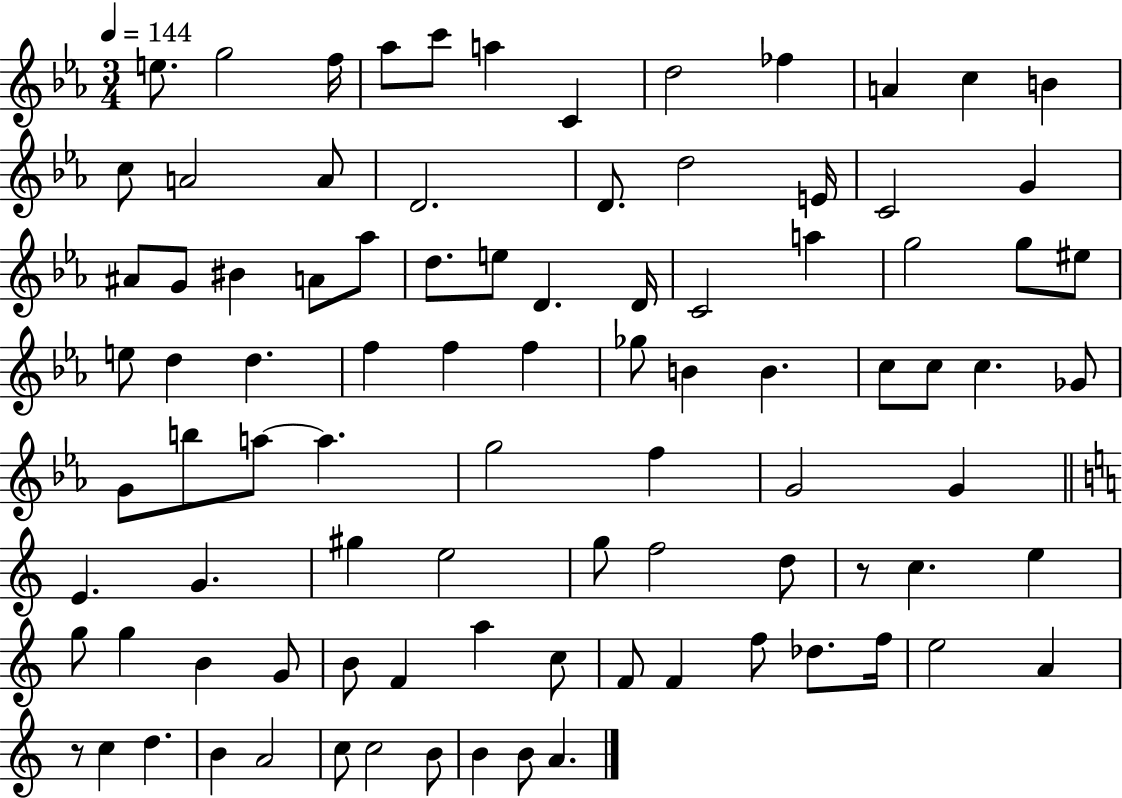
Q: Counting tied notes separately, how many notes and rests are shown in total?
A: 92